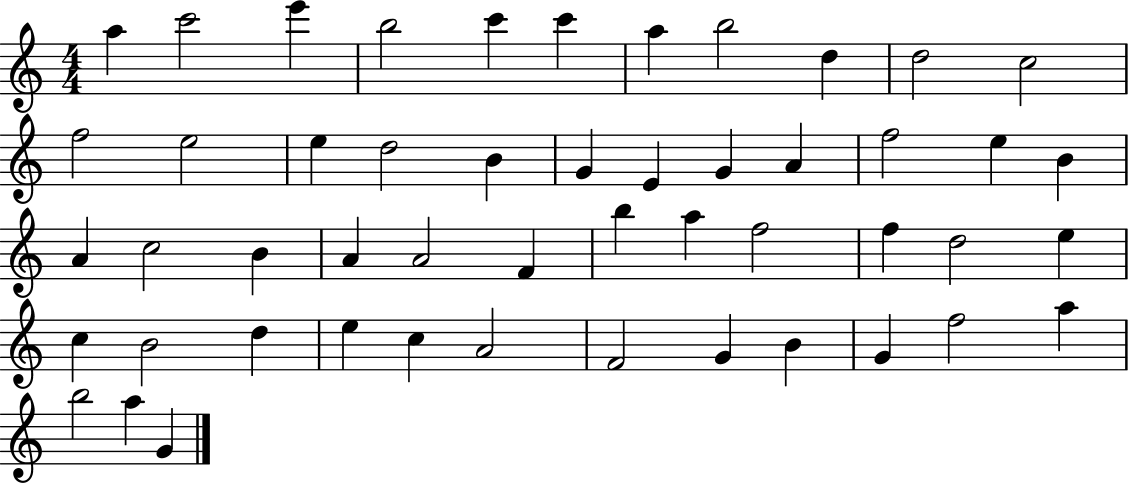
A5/q C6/h E6/q B5/h C6/q C6/q A5/q B5/h D5/q D5/h C5/h F5/h E5/h E5/q D5/h B4/q G4/q E4/q G4/q A4/q F5/h E5/q B4/q A4/q C5/h B4/q A4/q A4/h F4/q B5/q A5/q F5/h F5/q D5/h E5/q C5/q B4/h D5/q E5/q C5/q A4/h F4/h G4/q B4/q G4/q F5/h A5/q B5/h A5/q G4/q